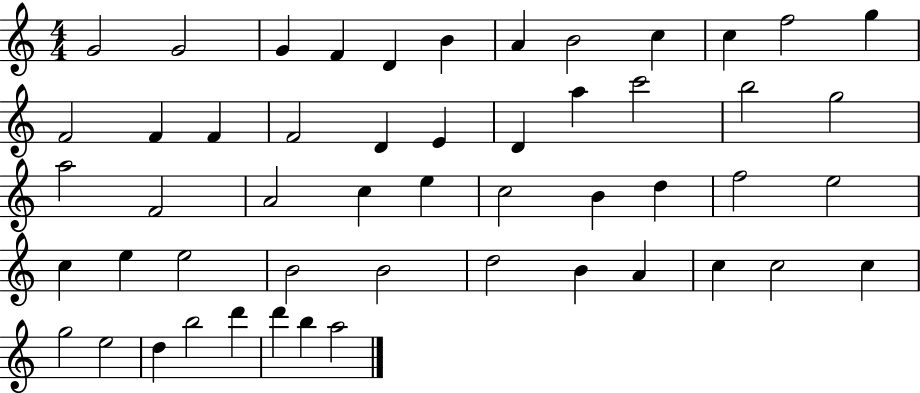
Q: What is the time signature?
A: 4/4